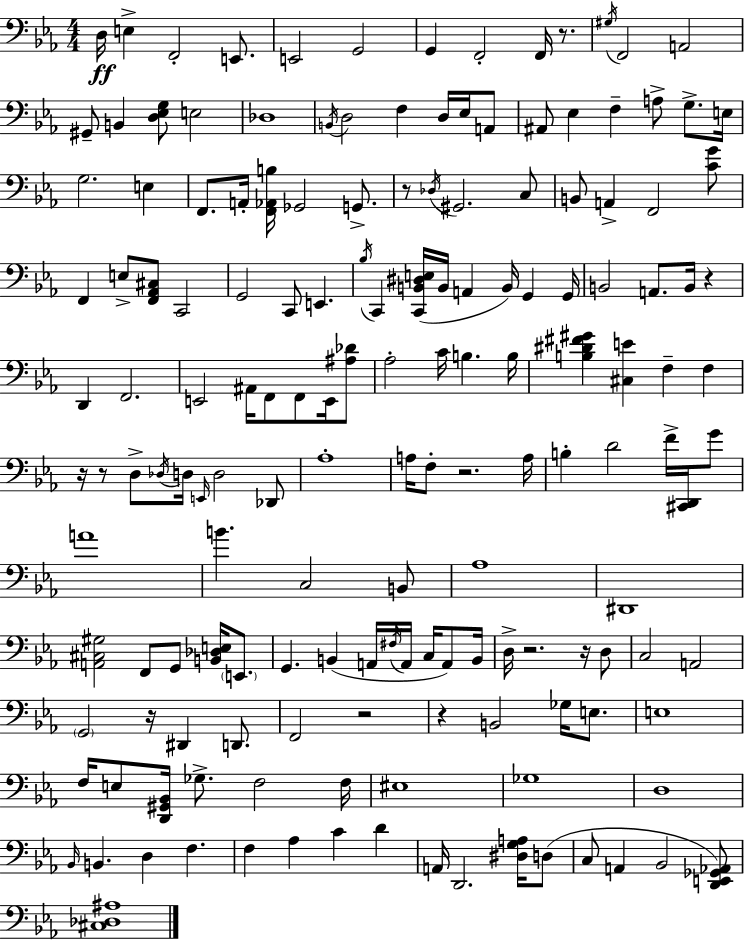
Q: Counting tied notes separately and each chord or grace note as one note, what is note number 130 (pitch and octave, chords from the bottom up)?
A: E#3